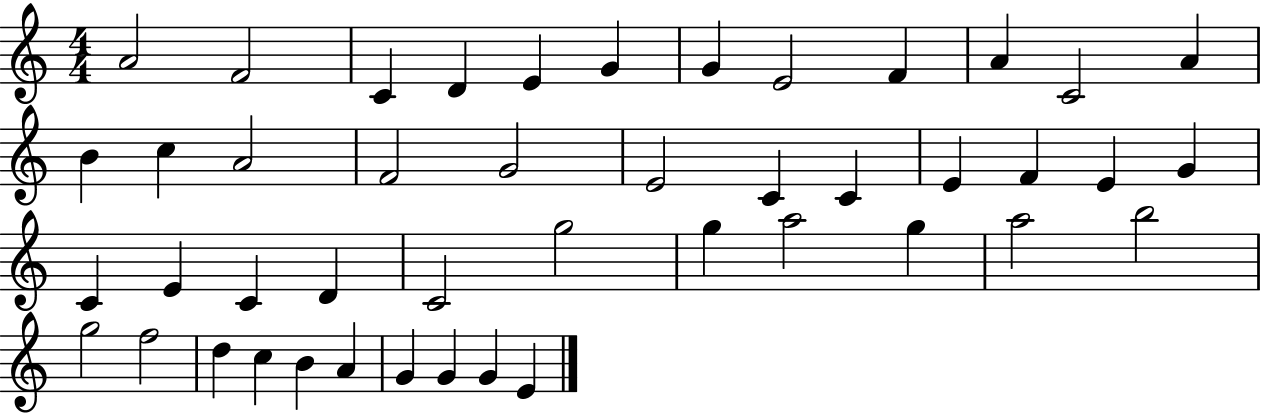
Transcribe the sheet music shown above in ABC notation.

X:1
T:
M:4/4
L:1/8
K:C
A4 F4 | C2 D2 E2 G2 | G2 E4 F2 | A2 C4 A2 |
B2 c2 A4 | F4 G4 | E4 C2 C2 | E2 F2 E2 G2 |
C2 E2 C2 D2 | C4 g4 | g2 a4 g2 | a4 b4 |
g4 f4 | d2 c2 B2 A2 | G2 G2 G2 E2 |]